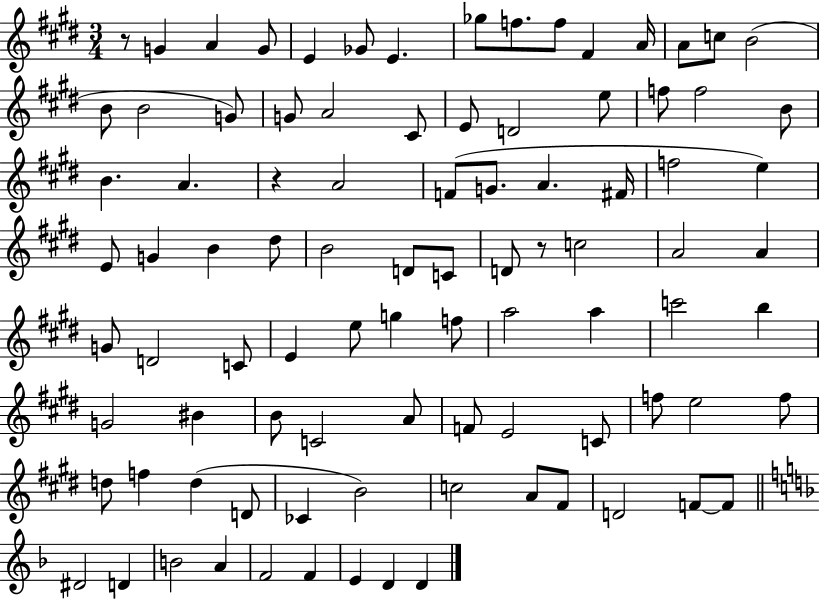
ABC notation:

X:1
T:
M:3/4
L:1/8
K:E
z =G2 A2 =G | E2 _G E3 | _g =f3/2 =f ^F2 A/2 | A =c (B4 |
B B4 =G) | =G A4 C | E =D4 e | =f =f4 B |
B3 A3 | z2 A4 | (=F =G3/2 A3 ^F/2 | =f4 e2) |
E =G2 B2 d | B4 =D =C | =D z =c4 | A4 A2 |
=G =D4 =C | E2 e =g2 =f | a4 a2 | =c'4 b2 |
=G4 ^B2 | B =C4 A | =F E4 =C | =f e4 =f |
=d =f2 (=d2 =D | _C2 B4) | =c4 A F | =D4 =F- =F ||
K:F
^D4 =D2 | =B4 A2 | F4 F2 | E2 D2 D2 |]